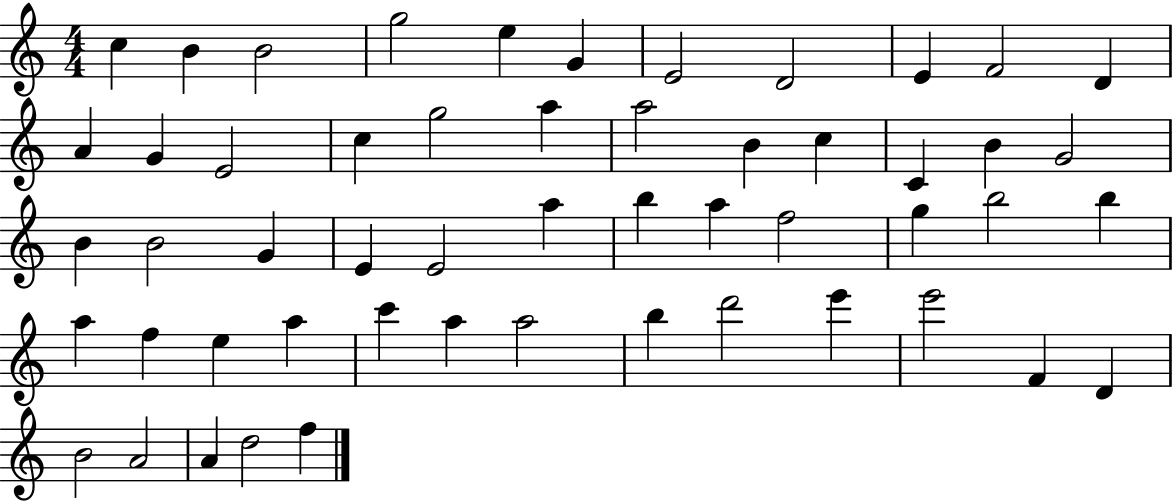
X:1
T:
M:4/4
L:1/8
K:C
c2 B2 B4 | g4 e2 G2 | E4 D4 | E2 F4 D2 |
A2 G2 E4 | c2 g4 a2 | a4 B2 c2 | C2 B2 G4 |
B2 B4 G2 | E2 E4 a2 | b2 a2 f4 | g2 b4 b2 |
a2 f2 e2 a2 | c'2 a2 a4 | b2 d'4 e'2 | e'4 F2 D2 |
B4 A4 | A2 d4 f2 |]